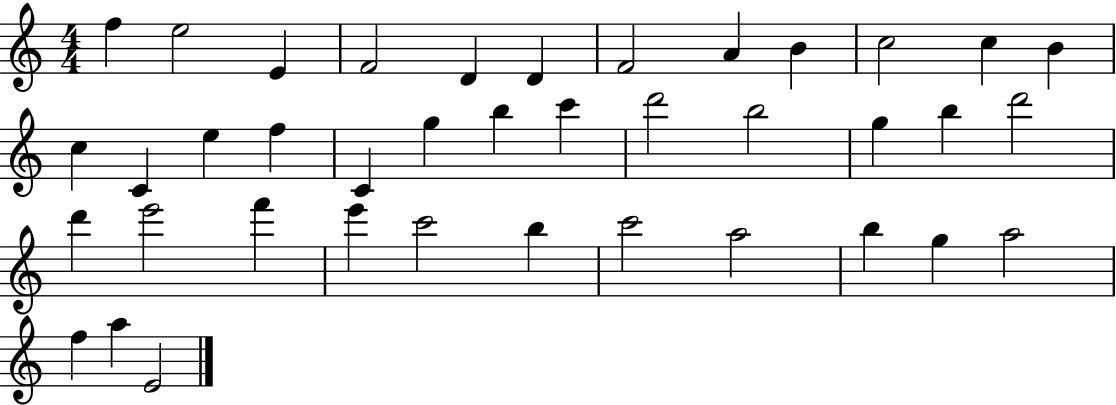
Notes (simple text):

F5/q E5/h E4/q F4/h D4/q D4/q F4/h A4/q B4/q C5/h C5/q B4/q C5/q C4/q E5/q F5/q C4/q G5/q B5/q C6/q D6/h B5/h G5/q B5/q D6/h D6/q E6/h F6/q E6/q C6/h B5/q C6/h A5/h B5/q G5/q A5/h F5/q A5/q E4/h